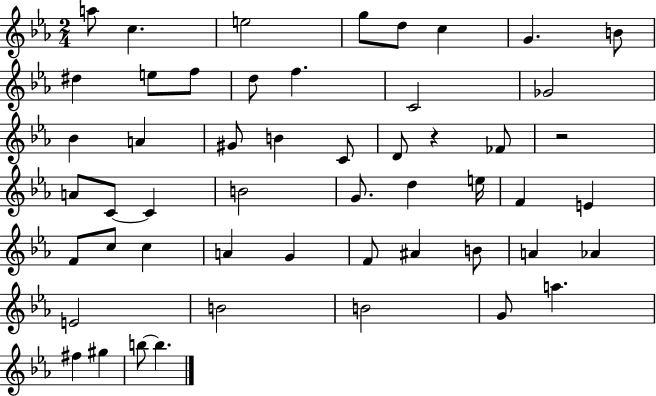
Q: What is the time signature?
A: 2/4